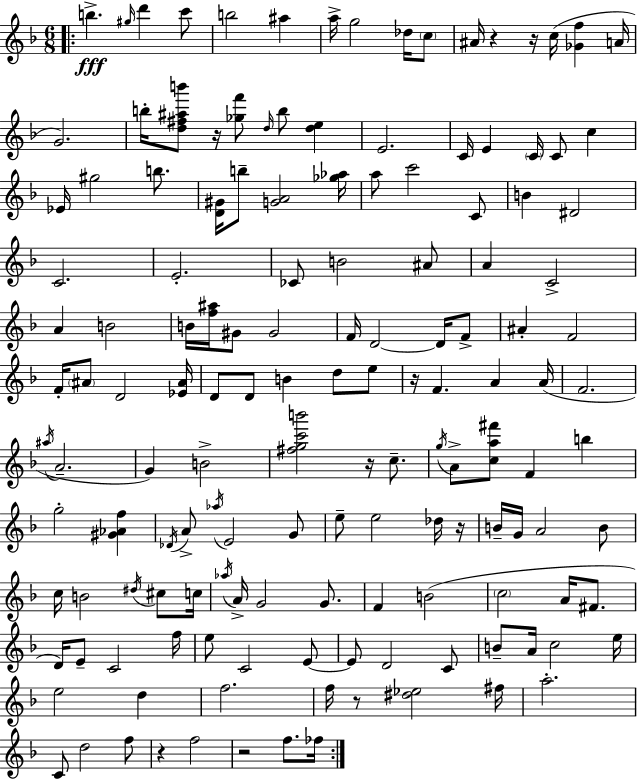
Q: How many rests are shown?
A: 9